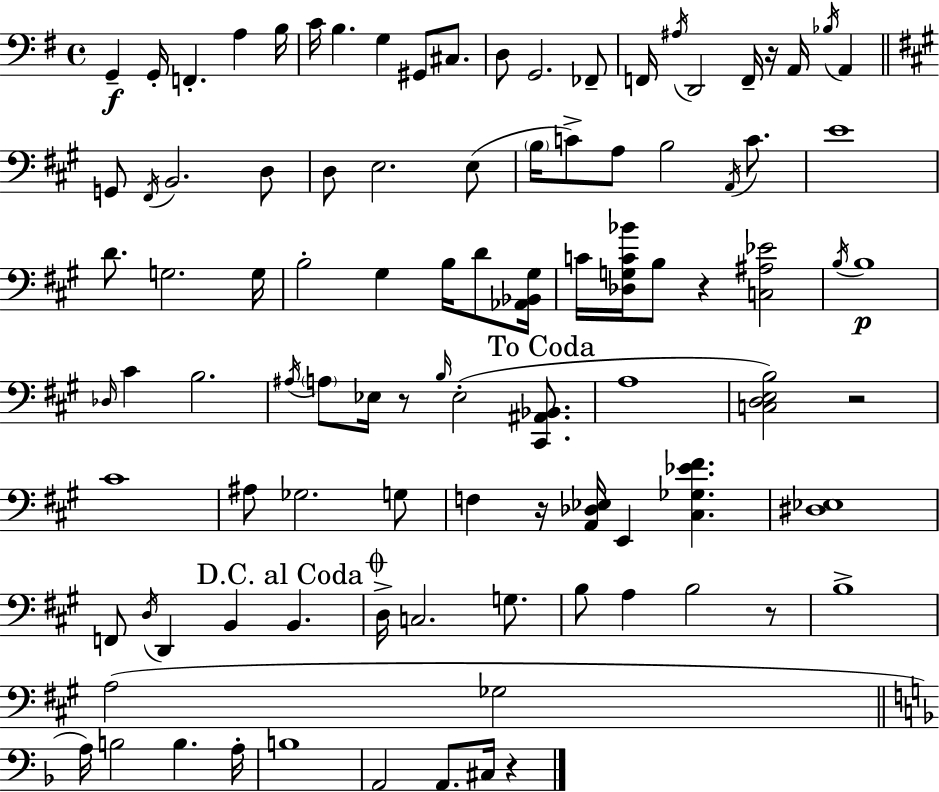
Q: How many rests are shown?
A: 7